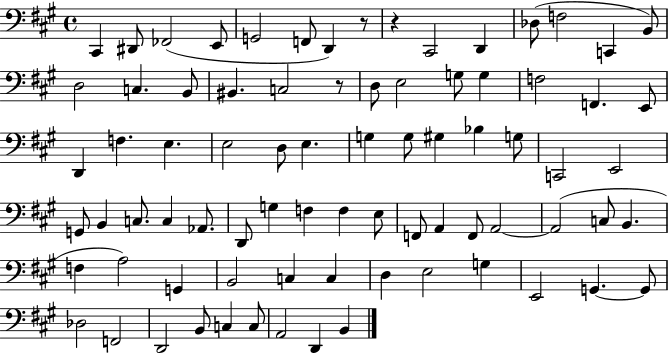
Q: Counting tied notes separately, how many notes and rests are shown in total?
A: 79